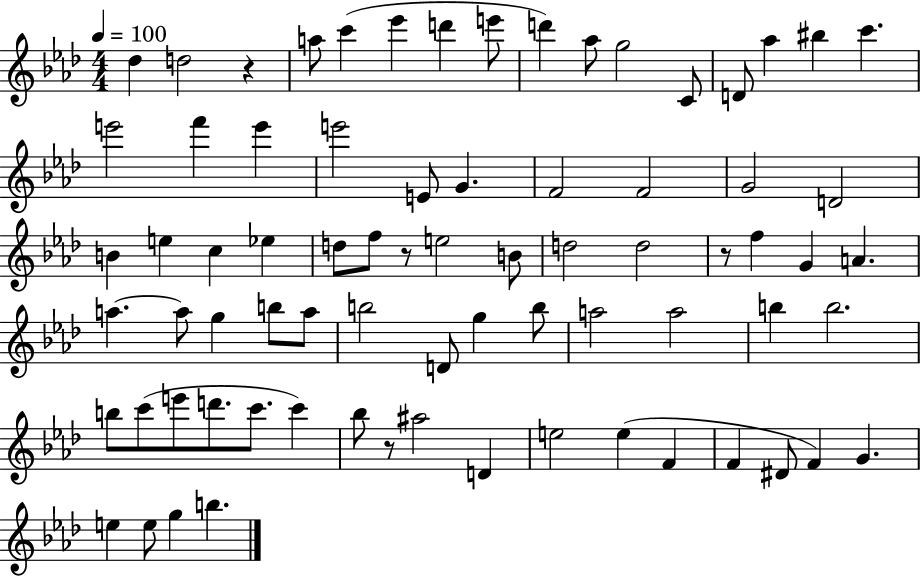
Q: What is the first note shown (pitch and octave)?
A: Db5